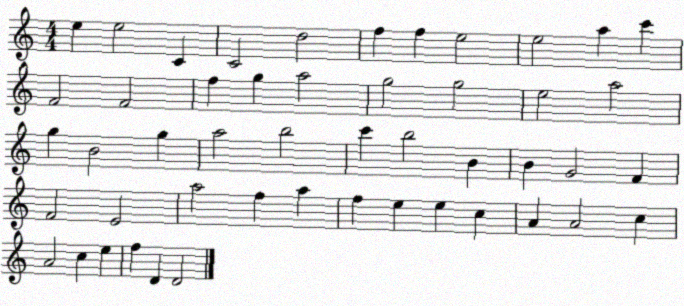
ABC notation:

X:1
T:
M:4/4
L:1/8
K:C
e2 e4 C2 | C4 d4 | f2 f2 e4 | e4 a2 c'2 |
F4 F4 | f2 g2 a4 | g4 g4 | e4 a4 |
g2 B4 g2 | a4 b4 | c'2 b4 B2 | B2 G4 F2 |
F4 E4 | a4 f2 a2 | f2 e2 e2 c2 | A2 A4 c2 |
A4 c2 e2 | f2 D2 D4 |]